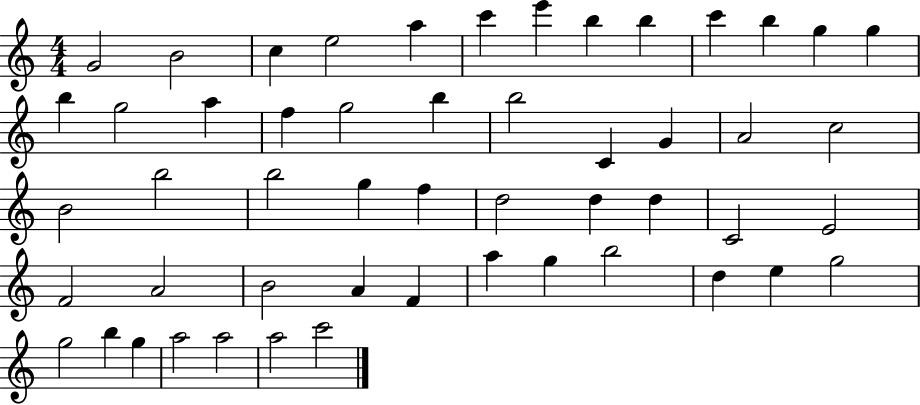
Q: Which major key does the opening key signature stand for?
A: C major